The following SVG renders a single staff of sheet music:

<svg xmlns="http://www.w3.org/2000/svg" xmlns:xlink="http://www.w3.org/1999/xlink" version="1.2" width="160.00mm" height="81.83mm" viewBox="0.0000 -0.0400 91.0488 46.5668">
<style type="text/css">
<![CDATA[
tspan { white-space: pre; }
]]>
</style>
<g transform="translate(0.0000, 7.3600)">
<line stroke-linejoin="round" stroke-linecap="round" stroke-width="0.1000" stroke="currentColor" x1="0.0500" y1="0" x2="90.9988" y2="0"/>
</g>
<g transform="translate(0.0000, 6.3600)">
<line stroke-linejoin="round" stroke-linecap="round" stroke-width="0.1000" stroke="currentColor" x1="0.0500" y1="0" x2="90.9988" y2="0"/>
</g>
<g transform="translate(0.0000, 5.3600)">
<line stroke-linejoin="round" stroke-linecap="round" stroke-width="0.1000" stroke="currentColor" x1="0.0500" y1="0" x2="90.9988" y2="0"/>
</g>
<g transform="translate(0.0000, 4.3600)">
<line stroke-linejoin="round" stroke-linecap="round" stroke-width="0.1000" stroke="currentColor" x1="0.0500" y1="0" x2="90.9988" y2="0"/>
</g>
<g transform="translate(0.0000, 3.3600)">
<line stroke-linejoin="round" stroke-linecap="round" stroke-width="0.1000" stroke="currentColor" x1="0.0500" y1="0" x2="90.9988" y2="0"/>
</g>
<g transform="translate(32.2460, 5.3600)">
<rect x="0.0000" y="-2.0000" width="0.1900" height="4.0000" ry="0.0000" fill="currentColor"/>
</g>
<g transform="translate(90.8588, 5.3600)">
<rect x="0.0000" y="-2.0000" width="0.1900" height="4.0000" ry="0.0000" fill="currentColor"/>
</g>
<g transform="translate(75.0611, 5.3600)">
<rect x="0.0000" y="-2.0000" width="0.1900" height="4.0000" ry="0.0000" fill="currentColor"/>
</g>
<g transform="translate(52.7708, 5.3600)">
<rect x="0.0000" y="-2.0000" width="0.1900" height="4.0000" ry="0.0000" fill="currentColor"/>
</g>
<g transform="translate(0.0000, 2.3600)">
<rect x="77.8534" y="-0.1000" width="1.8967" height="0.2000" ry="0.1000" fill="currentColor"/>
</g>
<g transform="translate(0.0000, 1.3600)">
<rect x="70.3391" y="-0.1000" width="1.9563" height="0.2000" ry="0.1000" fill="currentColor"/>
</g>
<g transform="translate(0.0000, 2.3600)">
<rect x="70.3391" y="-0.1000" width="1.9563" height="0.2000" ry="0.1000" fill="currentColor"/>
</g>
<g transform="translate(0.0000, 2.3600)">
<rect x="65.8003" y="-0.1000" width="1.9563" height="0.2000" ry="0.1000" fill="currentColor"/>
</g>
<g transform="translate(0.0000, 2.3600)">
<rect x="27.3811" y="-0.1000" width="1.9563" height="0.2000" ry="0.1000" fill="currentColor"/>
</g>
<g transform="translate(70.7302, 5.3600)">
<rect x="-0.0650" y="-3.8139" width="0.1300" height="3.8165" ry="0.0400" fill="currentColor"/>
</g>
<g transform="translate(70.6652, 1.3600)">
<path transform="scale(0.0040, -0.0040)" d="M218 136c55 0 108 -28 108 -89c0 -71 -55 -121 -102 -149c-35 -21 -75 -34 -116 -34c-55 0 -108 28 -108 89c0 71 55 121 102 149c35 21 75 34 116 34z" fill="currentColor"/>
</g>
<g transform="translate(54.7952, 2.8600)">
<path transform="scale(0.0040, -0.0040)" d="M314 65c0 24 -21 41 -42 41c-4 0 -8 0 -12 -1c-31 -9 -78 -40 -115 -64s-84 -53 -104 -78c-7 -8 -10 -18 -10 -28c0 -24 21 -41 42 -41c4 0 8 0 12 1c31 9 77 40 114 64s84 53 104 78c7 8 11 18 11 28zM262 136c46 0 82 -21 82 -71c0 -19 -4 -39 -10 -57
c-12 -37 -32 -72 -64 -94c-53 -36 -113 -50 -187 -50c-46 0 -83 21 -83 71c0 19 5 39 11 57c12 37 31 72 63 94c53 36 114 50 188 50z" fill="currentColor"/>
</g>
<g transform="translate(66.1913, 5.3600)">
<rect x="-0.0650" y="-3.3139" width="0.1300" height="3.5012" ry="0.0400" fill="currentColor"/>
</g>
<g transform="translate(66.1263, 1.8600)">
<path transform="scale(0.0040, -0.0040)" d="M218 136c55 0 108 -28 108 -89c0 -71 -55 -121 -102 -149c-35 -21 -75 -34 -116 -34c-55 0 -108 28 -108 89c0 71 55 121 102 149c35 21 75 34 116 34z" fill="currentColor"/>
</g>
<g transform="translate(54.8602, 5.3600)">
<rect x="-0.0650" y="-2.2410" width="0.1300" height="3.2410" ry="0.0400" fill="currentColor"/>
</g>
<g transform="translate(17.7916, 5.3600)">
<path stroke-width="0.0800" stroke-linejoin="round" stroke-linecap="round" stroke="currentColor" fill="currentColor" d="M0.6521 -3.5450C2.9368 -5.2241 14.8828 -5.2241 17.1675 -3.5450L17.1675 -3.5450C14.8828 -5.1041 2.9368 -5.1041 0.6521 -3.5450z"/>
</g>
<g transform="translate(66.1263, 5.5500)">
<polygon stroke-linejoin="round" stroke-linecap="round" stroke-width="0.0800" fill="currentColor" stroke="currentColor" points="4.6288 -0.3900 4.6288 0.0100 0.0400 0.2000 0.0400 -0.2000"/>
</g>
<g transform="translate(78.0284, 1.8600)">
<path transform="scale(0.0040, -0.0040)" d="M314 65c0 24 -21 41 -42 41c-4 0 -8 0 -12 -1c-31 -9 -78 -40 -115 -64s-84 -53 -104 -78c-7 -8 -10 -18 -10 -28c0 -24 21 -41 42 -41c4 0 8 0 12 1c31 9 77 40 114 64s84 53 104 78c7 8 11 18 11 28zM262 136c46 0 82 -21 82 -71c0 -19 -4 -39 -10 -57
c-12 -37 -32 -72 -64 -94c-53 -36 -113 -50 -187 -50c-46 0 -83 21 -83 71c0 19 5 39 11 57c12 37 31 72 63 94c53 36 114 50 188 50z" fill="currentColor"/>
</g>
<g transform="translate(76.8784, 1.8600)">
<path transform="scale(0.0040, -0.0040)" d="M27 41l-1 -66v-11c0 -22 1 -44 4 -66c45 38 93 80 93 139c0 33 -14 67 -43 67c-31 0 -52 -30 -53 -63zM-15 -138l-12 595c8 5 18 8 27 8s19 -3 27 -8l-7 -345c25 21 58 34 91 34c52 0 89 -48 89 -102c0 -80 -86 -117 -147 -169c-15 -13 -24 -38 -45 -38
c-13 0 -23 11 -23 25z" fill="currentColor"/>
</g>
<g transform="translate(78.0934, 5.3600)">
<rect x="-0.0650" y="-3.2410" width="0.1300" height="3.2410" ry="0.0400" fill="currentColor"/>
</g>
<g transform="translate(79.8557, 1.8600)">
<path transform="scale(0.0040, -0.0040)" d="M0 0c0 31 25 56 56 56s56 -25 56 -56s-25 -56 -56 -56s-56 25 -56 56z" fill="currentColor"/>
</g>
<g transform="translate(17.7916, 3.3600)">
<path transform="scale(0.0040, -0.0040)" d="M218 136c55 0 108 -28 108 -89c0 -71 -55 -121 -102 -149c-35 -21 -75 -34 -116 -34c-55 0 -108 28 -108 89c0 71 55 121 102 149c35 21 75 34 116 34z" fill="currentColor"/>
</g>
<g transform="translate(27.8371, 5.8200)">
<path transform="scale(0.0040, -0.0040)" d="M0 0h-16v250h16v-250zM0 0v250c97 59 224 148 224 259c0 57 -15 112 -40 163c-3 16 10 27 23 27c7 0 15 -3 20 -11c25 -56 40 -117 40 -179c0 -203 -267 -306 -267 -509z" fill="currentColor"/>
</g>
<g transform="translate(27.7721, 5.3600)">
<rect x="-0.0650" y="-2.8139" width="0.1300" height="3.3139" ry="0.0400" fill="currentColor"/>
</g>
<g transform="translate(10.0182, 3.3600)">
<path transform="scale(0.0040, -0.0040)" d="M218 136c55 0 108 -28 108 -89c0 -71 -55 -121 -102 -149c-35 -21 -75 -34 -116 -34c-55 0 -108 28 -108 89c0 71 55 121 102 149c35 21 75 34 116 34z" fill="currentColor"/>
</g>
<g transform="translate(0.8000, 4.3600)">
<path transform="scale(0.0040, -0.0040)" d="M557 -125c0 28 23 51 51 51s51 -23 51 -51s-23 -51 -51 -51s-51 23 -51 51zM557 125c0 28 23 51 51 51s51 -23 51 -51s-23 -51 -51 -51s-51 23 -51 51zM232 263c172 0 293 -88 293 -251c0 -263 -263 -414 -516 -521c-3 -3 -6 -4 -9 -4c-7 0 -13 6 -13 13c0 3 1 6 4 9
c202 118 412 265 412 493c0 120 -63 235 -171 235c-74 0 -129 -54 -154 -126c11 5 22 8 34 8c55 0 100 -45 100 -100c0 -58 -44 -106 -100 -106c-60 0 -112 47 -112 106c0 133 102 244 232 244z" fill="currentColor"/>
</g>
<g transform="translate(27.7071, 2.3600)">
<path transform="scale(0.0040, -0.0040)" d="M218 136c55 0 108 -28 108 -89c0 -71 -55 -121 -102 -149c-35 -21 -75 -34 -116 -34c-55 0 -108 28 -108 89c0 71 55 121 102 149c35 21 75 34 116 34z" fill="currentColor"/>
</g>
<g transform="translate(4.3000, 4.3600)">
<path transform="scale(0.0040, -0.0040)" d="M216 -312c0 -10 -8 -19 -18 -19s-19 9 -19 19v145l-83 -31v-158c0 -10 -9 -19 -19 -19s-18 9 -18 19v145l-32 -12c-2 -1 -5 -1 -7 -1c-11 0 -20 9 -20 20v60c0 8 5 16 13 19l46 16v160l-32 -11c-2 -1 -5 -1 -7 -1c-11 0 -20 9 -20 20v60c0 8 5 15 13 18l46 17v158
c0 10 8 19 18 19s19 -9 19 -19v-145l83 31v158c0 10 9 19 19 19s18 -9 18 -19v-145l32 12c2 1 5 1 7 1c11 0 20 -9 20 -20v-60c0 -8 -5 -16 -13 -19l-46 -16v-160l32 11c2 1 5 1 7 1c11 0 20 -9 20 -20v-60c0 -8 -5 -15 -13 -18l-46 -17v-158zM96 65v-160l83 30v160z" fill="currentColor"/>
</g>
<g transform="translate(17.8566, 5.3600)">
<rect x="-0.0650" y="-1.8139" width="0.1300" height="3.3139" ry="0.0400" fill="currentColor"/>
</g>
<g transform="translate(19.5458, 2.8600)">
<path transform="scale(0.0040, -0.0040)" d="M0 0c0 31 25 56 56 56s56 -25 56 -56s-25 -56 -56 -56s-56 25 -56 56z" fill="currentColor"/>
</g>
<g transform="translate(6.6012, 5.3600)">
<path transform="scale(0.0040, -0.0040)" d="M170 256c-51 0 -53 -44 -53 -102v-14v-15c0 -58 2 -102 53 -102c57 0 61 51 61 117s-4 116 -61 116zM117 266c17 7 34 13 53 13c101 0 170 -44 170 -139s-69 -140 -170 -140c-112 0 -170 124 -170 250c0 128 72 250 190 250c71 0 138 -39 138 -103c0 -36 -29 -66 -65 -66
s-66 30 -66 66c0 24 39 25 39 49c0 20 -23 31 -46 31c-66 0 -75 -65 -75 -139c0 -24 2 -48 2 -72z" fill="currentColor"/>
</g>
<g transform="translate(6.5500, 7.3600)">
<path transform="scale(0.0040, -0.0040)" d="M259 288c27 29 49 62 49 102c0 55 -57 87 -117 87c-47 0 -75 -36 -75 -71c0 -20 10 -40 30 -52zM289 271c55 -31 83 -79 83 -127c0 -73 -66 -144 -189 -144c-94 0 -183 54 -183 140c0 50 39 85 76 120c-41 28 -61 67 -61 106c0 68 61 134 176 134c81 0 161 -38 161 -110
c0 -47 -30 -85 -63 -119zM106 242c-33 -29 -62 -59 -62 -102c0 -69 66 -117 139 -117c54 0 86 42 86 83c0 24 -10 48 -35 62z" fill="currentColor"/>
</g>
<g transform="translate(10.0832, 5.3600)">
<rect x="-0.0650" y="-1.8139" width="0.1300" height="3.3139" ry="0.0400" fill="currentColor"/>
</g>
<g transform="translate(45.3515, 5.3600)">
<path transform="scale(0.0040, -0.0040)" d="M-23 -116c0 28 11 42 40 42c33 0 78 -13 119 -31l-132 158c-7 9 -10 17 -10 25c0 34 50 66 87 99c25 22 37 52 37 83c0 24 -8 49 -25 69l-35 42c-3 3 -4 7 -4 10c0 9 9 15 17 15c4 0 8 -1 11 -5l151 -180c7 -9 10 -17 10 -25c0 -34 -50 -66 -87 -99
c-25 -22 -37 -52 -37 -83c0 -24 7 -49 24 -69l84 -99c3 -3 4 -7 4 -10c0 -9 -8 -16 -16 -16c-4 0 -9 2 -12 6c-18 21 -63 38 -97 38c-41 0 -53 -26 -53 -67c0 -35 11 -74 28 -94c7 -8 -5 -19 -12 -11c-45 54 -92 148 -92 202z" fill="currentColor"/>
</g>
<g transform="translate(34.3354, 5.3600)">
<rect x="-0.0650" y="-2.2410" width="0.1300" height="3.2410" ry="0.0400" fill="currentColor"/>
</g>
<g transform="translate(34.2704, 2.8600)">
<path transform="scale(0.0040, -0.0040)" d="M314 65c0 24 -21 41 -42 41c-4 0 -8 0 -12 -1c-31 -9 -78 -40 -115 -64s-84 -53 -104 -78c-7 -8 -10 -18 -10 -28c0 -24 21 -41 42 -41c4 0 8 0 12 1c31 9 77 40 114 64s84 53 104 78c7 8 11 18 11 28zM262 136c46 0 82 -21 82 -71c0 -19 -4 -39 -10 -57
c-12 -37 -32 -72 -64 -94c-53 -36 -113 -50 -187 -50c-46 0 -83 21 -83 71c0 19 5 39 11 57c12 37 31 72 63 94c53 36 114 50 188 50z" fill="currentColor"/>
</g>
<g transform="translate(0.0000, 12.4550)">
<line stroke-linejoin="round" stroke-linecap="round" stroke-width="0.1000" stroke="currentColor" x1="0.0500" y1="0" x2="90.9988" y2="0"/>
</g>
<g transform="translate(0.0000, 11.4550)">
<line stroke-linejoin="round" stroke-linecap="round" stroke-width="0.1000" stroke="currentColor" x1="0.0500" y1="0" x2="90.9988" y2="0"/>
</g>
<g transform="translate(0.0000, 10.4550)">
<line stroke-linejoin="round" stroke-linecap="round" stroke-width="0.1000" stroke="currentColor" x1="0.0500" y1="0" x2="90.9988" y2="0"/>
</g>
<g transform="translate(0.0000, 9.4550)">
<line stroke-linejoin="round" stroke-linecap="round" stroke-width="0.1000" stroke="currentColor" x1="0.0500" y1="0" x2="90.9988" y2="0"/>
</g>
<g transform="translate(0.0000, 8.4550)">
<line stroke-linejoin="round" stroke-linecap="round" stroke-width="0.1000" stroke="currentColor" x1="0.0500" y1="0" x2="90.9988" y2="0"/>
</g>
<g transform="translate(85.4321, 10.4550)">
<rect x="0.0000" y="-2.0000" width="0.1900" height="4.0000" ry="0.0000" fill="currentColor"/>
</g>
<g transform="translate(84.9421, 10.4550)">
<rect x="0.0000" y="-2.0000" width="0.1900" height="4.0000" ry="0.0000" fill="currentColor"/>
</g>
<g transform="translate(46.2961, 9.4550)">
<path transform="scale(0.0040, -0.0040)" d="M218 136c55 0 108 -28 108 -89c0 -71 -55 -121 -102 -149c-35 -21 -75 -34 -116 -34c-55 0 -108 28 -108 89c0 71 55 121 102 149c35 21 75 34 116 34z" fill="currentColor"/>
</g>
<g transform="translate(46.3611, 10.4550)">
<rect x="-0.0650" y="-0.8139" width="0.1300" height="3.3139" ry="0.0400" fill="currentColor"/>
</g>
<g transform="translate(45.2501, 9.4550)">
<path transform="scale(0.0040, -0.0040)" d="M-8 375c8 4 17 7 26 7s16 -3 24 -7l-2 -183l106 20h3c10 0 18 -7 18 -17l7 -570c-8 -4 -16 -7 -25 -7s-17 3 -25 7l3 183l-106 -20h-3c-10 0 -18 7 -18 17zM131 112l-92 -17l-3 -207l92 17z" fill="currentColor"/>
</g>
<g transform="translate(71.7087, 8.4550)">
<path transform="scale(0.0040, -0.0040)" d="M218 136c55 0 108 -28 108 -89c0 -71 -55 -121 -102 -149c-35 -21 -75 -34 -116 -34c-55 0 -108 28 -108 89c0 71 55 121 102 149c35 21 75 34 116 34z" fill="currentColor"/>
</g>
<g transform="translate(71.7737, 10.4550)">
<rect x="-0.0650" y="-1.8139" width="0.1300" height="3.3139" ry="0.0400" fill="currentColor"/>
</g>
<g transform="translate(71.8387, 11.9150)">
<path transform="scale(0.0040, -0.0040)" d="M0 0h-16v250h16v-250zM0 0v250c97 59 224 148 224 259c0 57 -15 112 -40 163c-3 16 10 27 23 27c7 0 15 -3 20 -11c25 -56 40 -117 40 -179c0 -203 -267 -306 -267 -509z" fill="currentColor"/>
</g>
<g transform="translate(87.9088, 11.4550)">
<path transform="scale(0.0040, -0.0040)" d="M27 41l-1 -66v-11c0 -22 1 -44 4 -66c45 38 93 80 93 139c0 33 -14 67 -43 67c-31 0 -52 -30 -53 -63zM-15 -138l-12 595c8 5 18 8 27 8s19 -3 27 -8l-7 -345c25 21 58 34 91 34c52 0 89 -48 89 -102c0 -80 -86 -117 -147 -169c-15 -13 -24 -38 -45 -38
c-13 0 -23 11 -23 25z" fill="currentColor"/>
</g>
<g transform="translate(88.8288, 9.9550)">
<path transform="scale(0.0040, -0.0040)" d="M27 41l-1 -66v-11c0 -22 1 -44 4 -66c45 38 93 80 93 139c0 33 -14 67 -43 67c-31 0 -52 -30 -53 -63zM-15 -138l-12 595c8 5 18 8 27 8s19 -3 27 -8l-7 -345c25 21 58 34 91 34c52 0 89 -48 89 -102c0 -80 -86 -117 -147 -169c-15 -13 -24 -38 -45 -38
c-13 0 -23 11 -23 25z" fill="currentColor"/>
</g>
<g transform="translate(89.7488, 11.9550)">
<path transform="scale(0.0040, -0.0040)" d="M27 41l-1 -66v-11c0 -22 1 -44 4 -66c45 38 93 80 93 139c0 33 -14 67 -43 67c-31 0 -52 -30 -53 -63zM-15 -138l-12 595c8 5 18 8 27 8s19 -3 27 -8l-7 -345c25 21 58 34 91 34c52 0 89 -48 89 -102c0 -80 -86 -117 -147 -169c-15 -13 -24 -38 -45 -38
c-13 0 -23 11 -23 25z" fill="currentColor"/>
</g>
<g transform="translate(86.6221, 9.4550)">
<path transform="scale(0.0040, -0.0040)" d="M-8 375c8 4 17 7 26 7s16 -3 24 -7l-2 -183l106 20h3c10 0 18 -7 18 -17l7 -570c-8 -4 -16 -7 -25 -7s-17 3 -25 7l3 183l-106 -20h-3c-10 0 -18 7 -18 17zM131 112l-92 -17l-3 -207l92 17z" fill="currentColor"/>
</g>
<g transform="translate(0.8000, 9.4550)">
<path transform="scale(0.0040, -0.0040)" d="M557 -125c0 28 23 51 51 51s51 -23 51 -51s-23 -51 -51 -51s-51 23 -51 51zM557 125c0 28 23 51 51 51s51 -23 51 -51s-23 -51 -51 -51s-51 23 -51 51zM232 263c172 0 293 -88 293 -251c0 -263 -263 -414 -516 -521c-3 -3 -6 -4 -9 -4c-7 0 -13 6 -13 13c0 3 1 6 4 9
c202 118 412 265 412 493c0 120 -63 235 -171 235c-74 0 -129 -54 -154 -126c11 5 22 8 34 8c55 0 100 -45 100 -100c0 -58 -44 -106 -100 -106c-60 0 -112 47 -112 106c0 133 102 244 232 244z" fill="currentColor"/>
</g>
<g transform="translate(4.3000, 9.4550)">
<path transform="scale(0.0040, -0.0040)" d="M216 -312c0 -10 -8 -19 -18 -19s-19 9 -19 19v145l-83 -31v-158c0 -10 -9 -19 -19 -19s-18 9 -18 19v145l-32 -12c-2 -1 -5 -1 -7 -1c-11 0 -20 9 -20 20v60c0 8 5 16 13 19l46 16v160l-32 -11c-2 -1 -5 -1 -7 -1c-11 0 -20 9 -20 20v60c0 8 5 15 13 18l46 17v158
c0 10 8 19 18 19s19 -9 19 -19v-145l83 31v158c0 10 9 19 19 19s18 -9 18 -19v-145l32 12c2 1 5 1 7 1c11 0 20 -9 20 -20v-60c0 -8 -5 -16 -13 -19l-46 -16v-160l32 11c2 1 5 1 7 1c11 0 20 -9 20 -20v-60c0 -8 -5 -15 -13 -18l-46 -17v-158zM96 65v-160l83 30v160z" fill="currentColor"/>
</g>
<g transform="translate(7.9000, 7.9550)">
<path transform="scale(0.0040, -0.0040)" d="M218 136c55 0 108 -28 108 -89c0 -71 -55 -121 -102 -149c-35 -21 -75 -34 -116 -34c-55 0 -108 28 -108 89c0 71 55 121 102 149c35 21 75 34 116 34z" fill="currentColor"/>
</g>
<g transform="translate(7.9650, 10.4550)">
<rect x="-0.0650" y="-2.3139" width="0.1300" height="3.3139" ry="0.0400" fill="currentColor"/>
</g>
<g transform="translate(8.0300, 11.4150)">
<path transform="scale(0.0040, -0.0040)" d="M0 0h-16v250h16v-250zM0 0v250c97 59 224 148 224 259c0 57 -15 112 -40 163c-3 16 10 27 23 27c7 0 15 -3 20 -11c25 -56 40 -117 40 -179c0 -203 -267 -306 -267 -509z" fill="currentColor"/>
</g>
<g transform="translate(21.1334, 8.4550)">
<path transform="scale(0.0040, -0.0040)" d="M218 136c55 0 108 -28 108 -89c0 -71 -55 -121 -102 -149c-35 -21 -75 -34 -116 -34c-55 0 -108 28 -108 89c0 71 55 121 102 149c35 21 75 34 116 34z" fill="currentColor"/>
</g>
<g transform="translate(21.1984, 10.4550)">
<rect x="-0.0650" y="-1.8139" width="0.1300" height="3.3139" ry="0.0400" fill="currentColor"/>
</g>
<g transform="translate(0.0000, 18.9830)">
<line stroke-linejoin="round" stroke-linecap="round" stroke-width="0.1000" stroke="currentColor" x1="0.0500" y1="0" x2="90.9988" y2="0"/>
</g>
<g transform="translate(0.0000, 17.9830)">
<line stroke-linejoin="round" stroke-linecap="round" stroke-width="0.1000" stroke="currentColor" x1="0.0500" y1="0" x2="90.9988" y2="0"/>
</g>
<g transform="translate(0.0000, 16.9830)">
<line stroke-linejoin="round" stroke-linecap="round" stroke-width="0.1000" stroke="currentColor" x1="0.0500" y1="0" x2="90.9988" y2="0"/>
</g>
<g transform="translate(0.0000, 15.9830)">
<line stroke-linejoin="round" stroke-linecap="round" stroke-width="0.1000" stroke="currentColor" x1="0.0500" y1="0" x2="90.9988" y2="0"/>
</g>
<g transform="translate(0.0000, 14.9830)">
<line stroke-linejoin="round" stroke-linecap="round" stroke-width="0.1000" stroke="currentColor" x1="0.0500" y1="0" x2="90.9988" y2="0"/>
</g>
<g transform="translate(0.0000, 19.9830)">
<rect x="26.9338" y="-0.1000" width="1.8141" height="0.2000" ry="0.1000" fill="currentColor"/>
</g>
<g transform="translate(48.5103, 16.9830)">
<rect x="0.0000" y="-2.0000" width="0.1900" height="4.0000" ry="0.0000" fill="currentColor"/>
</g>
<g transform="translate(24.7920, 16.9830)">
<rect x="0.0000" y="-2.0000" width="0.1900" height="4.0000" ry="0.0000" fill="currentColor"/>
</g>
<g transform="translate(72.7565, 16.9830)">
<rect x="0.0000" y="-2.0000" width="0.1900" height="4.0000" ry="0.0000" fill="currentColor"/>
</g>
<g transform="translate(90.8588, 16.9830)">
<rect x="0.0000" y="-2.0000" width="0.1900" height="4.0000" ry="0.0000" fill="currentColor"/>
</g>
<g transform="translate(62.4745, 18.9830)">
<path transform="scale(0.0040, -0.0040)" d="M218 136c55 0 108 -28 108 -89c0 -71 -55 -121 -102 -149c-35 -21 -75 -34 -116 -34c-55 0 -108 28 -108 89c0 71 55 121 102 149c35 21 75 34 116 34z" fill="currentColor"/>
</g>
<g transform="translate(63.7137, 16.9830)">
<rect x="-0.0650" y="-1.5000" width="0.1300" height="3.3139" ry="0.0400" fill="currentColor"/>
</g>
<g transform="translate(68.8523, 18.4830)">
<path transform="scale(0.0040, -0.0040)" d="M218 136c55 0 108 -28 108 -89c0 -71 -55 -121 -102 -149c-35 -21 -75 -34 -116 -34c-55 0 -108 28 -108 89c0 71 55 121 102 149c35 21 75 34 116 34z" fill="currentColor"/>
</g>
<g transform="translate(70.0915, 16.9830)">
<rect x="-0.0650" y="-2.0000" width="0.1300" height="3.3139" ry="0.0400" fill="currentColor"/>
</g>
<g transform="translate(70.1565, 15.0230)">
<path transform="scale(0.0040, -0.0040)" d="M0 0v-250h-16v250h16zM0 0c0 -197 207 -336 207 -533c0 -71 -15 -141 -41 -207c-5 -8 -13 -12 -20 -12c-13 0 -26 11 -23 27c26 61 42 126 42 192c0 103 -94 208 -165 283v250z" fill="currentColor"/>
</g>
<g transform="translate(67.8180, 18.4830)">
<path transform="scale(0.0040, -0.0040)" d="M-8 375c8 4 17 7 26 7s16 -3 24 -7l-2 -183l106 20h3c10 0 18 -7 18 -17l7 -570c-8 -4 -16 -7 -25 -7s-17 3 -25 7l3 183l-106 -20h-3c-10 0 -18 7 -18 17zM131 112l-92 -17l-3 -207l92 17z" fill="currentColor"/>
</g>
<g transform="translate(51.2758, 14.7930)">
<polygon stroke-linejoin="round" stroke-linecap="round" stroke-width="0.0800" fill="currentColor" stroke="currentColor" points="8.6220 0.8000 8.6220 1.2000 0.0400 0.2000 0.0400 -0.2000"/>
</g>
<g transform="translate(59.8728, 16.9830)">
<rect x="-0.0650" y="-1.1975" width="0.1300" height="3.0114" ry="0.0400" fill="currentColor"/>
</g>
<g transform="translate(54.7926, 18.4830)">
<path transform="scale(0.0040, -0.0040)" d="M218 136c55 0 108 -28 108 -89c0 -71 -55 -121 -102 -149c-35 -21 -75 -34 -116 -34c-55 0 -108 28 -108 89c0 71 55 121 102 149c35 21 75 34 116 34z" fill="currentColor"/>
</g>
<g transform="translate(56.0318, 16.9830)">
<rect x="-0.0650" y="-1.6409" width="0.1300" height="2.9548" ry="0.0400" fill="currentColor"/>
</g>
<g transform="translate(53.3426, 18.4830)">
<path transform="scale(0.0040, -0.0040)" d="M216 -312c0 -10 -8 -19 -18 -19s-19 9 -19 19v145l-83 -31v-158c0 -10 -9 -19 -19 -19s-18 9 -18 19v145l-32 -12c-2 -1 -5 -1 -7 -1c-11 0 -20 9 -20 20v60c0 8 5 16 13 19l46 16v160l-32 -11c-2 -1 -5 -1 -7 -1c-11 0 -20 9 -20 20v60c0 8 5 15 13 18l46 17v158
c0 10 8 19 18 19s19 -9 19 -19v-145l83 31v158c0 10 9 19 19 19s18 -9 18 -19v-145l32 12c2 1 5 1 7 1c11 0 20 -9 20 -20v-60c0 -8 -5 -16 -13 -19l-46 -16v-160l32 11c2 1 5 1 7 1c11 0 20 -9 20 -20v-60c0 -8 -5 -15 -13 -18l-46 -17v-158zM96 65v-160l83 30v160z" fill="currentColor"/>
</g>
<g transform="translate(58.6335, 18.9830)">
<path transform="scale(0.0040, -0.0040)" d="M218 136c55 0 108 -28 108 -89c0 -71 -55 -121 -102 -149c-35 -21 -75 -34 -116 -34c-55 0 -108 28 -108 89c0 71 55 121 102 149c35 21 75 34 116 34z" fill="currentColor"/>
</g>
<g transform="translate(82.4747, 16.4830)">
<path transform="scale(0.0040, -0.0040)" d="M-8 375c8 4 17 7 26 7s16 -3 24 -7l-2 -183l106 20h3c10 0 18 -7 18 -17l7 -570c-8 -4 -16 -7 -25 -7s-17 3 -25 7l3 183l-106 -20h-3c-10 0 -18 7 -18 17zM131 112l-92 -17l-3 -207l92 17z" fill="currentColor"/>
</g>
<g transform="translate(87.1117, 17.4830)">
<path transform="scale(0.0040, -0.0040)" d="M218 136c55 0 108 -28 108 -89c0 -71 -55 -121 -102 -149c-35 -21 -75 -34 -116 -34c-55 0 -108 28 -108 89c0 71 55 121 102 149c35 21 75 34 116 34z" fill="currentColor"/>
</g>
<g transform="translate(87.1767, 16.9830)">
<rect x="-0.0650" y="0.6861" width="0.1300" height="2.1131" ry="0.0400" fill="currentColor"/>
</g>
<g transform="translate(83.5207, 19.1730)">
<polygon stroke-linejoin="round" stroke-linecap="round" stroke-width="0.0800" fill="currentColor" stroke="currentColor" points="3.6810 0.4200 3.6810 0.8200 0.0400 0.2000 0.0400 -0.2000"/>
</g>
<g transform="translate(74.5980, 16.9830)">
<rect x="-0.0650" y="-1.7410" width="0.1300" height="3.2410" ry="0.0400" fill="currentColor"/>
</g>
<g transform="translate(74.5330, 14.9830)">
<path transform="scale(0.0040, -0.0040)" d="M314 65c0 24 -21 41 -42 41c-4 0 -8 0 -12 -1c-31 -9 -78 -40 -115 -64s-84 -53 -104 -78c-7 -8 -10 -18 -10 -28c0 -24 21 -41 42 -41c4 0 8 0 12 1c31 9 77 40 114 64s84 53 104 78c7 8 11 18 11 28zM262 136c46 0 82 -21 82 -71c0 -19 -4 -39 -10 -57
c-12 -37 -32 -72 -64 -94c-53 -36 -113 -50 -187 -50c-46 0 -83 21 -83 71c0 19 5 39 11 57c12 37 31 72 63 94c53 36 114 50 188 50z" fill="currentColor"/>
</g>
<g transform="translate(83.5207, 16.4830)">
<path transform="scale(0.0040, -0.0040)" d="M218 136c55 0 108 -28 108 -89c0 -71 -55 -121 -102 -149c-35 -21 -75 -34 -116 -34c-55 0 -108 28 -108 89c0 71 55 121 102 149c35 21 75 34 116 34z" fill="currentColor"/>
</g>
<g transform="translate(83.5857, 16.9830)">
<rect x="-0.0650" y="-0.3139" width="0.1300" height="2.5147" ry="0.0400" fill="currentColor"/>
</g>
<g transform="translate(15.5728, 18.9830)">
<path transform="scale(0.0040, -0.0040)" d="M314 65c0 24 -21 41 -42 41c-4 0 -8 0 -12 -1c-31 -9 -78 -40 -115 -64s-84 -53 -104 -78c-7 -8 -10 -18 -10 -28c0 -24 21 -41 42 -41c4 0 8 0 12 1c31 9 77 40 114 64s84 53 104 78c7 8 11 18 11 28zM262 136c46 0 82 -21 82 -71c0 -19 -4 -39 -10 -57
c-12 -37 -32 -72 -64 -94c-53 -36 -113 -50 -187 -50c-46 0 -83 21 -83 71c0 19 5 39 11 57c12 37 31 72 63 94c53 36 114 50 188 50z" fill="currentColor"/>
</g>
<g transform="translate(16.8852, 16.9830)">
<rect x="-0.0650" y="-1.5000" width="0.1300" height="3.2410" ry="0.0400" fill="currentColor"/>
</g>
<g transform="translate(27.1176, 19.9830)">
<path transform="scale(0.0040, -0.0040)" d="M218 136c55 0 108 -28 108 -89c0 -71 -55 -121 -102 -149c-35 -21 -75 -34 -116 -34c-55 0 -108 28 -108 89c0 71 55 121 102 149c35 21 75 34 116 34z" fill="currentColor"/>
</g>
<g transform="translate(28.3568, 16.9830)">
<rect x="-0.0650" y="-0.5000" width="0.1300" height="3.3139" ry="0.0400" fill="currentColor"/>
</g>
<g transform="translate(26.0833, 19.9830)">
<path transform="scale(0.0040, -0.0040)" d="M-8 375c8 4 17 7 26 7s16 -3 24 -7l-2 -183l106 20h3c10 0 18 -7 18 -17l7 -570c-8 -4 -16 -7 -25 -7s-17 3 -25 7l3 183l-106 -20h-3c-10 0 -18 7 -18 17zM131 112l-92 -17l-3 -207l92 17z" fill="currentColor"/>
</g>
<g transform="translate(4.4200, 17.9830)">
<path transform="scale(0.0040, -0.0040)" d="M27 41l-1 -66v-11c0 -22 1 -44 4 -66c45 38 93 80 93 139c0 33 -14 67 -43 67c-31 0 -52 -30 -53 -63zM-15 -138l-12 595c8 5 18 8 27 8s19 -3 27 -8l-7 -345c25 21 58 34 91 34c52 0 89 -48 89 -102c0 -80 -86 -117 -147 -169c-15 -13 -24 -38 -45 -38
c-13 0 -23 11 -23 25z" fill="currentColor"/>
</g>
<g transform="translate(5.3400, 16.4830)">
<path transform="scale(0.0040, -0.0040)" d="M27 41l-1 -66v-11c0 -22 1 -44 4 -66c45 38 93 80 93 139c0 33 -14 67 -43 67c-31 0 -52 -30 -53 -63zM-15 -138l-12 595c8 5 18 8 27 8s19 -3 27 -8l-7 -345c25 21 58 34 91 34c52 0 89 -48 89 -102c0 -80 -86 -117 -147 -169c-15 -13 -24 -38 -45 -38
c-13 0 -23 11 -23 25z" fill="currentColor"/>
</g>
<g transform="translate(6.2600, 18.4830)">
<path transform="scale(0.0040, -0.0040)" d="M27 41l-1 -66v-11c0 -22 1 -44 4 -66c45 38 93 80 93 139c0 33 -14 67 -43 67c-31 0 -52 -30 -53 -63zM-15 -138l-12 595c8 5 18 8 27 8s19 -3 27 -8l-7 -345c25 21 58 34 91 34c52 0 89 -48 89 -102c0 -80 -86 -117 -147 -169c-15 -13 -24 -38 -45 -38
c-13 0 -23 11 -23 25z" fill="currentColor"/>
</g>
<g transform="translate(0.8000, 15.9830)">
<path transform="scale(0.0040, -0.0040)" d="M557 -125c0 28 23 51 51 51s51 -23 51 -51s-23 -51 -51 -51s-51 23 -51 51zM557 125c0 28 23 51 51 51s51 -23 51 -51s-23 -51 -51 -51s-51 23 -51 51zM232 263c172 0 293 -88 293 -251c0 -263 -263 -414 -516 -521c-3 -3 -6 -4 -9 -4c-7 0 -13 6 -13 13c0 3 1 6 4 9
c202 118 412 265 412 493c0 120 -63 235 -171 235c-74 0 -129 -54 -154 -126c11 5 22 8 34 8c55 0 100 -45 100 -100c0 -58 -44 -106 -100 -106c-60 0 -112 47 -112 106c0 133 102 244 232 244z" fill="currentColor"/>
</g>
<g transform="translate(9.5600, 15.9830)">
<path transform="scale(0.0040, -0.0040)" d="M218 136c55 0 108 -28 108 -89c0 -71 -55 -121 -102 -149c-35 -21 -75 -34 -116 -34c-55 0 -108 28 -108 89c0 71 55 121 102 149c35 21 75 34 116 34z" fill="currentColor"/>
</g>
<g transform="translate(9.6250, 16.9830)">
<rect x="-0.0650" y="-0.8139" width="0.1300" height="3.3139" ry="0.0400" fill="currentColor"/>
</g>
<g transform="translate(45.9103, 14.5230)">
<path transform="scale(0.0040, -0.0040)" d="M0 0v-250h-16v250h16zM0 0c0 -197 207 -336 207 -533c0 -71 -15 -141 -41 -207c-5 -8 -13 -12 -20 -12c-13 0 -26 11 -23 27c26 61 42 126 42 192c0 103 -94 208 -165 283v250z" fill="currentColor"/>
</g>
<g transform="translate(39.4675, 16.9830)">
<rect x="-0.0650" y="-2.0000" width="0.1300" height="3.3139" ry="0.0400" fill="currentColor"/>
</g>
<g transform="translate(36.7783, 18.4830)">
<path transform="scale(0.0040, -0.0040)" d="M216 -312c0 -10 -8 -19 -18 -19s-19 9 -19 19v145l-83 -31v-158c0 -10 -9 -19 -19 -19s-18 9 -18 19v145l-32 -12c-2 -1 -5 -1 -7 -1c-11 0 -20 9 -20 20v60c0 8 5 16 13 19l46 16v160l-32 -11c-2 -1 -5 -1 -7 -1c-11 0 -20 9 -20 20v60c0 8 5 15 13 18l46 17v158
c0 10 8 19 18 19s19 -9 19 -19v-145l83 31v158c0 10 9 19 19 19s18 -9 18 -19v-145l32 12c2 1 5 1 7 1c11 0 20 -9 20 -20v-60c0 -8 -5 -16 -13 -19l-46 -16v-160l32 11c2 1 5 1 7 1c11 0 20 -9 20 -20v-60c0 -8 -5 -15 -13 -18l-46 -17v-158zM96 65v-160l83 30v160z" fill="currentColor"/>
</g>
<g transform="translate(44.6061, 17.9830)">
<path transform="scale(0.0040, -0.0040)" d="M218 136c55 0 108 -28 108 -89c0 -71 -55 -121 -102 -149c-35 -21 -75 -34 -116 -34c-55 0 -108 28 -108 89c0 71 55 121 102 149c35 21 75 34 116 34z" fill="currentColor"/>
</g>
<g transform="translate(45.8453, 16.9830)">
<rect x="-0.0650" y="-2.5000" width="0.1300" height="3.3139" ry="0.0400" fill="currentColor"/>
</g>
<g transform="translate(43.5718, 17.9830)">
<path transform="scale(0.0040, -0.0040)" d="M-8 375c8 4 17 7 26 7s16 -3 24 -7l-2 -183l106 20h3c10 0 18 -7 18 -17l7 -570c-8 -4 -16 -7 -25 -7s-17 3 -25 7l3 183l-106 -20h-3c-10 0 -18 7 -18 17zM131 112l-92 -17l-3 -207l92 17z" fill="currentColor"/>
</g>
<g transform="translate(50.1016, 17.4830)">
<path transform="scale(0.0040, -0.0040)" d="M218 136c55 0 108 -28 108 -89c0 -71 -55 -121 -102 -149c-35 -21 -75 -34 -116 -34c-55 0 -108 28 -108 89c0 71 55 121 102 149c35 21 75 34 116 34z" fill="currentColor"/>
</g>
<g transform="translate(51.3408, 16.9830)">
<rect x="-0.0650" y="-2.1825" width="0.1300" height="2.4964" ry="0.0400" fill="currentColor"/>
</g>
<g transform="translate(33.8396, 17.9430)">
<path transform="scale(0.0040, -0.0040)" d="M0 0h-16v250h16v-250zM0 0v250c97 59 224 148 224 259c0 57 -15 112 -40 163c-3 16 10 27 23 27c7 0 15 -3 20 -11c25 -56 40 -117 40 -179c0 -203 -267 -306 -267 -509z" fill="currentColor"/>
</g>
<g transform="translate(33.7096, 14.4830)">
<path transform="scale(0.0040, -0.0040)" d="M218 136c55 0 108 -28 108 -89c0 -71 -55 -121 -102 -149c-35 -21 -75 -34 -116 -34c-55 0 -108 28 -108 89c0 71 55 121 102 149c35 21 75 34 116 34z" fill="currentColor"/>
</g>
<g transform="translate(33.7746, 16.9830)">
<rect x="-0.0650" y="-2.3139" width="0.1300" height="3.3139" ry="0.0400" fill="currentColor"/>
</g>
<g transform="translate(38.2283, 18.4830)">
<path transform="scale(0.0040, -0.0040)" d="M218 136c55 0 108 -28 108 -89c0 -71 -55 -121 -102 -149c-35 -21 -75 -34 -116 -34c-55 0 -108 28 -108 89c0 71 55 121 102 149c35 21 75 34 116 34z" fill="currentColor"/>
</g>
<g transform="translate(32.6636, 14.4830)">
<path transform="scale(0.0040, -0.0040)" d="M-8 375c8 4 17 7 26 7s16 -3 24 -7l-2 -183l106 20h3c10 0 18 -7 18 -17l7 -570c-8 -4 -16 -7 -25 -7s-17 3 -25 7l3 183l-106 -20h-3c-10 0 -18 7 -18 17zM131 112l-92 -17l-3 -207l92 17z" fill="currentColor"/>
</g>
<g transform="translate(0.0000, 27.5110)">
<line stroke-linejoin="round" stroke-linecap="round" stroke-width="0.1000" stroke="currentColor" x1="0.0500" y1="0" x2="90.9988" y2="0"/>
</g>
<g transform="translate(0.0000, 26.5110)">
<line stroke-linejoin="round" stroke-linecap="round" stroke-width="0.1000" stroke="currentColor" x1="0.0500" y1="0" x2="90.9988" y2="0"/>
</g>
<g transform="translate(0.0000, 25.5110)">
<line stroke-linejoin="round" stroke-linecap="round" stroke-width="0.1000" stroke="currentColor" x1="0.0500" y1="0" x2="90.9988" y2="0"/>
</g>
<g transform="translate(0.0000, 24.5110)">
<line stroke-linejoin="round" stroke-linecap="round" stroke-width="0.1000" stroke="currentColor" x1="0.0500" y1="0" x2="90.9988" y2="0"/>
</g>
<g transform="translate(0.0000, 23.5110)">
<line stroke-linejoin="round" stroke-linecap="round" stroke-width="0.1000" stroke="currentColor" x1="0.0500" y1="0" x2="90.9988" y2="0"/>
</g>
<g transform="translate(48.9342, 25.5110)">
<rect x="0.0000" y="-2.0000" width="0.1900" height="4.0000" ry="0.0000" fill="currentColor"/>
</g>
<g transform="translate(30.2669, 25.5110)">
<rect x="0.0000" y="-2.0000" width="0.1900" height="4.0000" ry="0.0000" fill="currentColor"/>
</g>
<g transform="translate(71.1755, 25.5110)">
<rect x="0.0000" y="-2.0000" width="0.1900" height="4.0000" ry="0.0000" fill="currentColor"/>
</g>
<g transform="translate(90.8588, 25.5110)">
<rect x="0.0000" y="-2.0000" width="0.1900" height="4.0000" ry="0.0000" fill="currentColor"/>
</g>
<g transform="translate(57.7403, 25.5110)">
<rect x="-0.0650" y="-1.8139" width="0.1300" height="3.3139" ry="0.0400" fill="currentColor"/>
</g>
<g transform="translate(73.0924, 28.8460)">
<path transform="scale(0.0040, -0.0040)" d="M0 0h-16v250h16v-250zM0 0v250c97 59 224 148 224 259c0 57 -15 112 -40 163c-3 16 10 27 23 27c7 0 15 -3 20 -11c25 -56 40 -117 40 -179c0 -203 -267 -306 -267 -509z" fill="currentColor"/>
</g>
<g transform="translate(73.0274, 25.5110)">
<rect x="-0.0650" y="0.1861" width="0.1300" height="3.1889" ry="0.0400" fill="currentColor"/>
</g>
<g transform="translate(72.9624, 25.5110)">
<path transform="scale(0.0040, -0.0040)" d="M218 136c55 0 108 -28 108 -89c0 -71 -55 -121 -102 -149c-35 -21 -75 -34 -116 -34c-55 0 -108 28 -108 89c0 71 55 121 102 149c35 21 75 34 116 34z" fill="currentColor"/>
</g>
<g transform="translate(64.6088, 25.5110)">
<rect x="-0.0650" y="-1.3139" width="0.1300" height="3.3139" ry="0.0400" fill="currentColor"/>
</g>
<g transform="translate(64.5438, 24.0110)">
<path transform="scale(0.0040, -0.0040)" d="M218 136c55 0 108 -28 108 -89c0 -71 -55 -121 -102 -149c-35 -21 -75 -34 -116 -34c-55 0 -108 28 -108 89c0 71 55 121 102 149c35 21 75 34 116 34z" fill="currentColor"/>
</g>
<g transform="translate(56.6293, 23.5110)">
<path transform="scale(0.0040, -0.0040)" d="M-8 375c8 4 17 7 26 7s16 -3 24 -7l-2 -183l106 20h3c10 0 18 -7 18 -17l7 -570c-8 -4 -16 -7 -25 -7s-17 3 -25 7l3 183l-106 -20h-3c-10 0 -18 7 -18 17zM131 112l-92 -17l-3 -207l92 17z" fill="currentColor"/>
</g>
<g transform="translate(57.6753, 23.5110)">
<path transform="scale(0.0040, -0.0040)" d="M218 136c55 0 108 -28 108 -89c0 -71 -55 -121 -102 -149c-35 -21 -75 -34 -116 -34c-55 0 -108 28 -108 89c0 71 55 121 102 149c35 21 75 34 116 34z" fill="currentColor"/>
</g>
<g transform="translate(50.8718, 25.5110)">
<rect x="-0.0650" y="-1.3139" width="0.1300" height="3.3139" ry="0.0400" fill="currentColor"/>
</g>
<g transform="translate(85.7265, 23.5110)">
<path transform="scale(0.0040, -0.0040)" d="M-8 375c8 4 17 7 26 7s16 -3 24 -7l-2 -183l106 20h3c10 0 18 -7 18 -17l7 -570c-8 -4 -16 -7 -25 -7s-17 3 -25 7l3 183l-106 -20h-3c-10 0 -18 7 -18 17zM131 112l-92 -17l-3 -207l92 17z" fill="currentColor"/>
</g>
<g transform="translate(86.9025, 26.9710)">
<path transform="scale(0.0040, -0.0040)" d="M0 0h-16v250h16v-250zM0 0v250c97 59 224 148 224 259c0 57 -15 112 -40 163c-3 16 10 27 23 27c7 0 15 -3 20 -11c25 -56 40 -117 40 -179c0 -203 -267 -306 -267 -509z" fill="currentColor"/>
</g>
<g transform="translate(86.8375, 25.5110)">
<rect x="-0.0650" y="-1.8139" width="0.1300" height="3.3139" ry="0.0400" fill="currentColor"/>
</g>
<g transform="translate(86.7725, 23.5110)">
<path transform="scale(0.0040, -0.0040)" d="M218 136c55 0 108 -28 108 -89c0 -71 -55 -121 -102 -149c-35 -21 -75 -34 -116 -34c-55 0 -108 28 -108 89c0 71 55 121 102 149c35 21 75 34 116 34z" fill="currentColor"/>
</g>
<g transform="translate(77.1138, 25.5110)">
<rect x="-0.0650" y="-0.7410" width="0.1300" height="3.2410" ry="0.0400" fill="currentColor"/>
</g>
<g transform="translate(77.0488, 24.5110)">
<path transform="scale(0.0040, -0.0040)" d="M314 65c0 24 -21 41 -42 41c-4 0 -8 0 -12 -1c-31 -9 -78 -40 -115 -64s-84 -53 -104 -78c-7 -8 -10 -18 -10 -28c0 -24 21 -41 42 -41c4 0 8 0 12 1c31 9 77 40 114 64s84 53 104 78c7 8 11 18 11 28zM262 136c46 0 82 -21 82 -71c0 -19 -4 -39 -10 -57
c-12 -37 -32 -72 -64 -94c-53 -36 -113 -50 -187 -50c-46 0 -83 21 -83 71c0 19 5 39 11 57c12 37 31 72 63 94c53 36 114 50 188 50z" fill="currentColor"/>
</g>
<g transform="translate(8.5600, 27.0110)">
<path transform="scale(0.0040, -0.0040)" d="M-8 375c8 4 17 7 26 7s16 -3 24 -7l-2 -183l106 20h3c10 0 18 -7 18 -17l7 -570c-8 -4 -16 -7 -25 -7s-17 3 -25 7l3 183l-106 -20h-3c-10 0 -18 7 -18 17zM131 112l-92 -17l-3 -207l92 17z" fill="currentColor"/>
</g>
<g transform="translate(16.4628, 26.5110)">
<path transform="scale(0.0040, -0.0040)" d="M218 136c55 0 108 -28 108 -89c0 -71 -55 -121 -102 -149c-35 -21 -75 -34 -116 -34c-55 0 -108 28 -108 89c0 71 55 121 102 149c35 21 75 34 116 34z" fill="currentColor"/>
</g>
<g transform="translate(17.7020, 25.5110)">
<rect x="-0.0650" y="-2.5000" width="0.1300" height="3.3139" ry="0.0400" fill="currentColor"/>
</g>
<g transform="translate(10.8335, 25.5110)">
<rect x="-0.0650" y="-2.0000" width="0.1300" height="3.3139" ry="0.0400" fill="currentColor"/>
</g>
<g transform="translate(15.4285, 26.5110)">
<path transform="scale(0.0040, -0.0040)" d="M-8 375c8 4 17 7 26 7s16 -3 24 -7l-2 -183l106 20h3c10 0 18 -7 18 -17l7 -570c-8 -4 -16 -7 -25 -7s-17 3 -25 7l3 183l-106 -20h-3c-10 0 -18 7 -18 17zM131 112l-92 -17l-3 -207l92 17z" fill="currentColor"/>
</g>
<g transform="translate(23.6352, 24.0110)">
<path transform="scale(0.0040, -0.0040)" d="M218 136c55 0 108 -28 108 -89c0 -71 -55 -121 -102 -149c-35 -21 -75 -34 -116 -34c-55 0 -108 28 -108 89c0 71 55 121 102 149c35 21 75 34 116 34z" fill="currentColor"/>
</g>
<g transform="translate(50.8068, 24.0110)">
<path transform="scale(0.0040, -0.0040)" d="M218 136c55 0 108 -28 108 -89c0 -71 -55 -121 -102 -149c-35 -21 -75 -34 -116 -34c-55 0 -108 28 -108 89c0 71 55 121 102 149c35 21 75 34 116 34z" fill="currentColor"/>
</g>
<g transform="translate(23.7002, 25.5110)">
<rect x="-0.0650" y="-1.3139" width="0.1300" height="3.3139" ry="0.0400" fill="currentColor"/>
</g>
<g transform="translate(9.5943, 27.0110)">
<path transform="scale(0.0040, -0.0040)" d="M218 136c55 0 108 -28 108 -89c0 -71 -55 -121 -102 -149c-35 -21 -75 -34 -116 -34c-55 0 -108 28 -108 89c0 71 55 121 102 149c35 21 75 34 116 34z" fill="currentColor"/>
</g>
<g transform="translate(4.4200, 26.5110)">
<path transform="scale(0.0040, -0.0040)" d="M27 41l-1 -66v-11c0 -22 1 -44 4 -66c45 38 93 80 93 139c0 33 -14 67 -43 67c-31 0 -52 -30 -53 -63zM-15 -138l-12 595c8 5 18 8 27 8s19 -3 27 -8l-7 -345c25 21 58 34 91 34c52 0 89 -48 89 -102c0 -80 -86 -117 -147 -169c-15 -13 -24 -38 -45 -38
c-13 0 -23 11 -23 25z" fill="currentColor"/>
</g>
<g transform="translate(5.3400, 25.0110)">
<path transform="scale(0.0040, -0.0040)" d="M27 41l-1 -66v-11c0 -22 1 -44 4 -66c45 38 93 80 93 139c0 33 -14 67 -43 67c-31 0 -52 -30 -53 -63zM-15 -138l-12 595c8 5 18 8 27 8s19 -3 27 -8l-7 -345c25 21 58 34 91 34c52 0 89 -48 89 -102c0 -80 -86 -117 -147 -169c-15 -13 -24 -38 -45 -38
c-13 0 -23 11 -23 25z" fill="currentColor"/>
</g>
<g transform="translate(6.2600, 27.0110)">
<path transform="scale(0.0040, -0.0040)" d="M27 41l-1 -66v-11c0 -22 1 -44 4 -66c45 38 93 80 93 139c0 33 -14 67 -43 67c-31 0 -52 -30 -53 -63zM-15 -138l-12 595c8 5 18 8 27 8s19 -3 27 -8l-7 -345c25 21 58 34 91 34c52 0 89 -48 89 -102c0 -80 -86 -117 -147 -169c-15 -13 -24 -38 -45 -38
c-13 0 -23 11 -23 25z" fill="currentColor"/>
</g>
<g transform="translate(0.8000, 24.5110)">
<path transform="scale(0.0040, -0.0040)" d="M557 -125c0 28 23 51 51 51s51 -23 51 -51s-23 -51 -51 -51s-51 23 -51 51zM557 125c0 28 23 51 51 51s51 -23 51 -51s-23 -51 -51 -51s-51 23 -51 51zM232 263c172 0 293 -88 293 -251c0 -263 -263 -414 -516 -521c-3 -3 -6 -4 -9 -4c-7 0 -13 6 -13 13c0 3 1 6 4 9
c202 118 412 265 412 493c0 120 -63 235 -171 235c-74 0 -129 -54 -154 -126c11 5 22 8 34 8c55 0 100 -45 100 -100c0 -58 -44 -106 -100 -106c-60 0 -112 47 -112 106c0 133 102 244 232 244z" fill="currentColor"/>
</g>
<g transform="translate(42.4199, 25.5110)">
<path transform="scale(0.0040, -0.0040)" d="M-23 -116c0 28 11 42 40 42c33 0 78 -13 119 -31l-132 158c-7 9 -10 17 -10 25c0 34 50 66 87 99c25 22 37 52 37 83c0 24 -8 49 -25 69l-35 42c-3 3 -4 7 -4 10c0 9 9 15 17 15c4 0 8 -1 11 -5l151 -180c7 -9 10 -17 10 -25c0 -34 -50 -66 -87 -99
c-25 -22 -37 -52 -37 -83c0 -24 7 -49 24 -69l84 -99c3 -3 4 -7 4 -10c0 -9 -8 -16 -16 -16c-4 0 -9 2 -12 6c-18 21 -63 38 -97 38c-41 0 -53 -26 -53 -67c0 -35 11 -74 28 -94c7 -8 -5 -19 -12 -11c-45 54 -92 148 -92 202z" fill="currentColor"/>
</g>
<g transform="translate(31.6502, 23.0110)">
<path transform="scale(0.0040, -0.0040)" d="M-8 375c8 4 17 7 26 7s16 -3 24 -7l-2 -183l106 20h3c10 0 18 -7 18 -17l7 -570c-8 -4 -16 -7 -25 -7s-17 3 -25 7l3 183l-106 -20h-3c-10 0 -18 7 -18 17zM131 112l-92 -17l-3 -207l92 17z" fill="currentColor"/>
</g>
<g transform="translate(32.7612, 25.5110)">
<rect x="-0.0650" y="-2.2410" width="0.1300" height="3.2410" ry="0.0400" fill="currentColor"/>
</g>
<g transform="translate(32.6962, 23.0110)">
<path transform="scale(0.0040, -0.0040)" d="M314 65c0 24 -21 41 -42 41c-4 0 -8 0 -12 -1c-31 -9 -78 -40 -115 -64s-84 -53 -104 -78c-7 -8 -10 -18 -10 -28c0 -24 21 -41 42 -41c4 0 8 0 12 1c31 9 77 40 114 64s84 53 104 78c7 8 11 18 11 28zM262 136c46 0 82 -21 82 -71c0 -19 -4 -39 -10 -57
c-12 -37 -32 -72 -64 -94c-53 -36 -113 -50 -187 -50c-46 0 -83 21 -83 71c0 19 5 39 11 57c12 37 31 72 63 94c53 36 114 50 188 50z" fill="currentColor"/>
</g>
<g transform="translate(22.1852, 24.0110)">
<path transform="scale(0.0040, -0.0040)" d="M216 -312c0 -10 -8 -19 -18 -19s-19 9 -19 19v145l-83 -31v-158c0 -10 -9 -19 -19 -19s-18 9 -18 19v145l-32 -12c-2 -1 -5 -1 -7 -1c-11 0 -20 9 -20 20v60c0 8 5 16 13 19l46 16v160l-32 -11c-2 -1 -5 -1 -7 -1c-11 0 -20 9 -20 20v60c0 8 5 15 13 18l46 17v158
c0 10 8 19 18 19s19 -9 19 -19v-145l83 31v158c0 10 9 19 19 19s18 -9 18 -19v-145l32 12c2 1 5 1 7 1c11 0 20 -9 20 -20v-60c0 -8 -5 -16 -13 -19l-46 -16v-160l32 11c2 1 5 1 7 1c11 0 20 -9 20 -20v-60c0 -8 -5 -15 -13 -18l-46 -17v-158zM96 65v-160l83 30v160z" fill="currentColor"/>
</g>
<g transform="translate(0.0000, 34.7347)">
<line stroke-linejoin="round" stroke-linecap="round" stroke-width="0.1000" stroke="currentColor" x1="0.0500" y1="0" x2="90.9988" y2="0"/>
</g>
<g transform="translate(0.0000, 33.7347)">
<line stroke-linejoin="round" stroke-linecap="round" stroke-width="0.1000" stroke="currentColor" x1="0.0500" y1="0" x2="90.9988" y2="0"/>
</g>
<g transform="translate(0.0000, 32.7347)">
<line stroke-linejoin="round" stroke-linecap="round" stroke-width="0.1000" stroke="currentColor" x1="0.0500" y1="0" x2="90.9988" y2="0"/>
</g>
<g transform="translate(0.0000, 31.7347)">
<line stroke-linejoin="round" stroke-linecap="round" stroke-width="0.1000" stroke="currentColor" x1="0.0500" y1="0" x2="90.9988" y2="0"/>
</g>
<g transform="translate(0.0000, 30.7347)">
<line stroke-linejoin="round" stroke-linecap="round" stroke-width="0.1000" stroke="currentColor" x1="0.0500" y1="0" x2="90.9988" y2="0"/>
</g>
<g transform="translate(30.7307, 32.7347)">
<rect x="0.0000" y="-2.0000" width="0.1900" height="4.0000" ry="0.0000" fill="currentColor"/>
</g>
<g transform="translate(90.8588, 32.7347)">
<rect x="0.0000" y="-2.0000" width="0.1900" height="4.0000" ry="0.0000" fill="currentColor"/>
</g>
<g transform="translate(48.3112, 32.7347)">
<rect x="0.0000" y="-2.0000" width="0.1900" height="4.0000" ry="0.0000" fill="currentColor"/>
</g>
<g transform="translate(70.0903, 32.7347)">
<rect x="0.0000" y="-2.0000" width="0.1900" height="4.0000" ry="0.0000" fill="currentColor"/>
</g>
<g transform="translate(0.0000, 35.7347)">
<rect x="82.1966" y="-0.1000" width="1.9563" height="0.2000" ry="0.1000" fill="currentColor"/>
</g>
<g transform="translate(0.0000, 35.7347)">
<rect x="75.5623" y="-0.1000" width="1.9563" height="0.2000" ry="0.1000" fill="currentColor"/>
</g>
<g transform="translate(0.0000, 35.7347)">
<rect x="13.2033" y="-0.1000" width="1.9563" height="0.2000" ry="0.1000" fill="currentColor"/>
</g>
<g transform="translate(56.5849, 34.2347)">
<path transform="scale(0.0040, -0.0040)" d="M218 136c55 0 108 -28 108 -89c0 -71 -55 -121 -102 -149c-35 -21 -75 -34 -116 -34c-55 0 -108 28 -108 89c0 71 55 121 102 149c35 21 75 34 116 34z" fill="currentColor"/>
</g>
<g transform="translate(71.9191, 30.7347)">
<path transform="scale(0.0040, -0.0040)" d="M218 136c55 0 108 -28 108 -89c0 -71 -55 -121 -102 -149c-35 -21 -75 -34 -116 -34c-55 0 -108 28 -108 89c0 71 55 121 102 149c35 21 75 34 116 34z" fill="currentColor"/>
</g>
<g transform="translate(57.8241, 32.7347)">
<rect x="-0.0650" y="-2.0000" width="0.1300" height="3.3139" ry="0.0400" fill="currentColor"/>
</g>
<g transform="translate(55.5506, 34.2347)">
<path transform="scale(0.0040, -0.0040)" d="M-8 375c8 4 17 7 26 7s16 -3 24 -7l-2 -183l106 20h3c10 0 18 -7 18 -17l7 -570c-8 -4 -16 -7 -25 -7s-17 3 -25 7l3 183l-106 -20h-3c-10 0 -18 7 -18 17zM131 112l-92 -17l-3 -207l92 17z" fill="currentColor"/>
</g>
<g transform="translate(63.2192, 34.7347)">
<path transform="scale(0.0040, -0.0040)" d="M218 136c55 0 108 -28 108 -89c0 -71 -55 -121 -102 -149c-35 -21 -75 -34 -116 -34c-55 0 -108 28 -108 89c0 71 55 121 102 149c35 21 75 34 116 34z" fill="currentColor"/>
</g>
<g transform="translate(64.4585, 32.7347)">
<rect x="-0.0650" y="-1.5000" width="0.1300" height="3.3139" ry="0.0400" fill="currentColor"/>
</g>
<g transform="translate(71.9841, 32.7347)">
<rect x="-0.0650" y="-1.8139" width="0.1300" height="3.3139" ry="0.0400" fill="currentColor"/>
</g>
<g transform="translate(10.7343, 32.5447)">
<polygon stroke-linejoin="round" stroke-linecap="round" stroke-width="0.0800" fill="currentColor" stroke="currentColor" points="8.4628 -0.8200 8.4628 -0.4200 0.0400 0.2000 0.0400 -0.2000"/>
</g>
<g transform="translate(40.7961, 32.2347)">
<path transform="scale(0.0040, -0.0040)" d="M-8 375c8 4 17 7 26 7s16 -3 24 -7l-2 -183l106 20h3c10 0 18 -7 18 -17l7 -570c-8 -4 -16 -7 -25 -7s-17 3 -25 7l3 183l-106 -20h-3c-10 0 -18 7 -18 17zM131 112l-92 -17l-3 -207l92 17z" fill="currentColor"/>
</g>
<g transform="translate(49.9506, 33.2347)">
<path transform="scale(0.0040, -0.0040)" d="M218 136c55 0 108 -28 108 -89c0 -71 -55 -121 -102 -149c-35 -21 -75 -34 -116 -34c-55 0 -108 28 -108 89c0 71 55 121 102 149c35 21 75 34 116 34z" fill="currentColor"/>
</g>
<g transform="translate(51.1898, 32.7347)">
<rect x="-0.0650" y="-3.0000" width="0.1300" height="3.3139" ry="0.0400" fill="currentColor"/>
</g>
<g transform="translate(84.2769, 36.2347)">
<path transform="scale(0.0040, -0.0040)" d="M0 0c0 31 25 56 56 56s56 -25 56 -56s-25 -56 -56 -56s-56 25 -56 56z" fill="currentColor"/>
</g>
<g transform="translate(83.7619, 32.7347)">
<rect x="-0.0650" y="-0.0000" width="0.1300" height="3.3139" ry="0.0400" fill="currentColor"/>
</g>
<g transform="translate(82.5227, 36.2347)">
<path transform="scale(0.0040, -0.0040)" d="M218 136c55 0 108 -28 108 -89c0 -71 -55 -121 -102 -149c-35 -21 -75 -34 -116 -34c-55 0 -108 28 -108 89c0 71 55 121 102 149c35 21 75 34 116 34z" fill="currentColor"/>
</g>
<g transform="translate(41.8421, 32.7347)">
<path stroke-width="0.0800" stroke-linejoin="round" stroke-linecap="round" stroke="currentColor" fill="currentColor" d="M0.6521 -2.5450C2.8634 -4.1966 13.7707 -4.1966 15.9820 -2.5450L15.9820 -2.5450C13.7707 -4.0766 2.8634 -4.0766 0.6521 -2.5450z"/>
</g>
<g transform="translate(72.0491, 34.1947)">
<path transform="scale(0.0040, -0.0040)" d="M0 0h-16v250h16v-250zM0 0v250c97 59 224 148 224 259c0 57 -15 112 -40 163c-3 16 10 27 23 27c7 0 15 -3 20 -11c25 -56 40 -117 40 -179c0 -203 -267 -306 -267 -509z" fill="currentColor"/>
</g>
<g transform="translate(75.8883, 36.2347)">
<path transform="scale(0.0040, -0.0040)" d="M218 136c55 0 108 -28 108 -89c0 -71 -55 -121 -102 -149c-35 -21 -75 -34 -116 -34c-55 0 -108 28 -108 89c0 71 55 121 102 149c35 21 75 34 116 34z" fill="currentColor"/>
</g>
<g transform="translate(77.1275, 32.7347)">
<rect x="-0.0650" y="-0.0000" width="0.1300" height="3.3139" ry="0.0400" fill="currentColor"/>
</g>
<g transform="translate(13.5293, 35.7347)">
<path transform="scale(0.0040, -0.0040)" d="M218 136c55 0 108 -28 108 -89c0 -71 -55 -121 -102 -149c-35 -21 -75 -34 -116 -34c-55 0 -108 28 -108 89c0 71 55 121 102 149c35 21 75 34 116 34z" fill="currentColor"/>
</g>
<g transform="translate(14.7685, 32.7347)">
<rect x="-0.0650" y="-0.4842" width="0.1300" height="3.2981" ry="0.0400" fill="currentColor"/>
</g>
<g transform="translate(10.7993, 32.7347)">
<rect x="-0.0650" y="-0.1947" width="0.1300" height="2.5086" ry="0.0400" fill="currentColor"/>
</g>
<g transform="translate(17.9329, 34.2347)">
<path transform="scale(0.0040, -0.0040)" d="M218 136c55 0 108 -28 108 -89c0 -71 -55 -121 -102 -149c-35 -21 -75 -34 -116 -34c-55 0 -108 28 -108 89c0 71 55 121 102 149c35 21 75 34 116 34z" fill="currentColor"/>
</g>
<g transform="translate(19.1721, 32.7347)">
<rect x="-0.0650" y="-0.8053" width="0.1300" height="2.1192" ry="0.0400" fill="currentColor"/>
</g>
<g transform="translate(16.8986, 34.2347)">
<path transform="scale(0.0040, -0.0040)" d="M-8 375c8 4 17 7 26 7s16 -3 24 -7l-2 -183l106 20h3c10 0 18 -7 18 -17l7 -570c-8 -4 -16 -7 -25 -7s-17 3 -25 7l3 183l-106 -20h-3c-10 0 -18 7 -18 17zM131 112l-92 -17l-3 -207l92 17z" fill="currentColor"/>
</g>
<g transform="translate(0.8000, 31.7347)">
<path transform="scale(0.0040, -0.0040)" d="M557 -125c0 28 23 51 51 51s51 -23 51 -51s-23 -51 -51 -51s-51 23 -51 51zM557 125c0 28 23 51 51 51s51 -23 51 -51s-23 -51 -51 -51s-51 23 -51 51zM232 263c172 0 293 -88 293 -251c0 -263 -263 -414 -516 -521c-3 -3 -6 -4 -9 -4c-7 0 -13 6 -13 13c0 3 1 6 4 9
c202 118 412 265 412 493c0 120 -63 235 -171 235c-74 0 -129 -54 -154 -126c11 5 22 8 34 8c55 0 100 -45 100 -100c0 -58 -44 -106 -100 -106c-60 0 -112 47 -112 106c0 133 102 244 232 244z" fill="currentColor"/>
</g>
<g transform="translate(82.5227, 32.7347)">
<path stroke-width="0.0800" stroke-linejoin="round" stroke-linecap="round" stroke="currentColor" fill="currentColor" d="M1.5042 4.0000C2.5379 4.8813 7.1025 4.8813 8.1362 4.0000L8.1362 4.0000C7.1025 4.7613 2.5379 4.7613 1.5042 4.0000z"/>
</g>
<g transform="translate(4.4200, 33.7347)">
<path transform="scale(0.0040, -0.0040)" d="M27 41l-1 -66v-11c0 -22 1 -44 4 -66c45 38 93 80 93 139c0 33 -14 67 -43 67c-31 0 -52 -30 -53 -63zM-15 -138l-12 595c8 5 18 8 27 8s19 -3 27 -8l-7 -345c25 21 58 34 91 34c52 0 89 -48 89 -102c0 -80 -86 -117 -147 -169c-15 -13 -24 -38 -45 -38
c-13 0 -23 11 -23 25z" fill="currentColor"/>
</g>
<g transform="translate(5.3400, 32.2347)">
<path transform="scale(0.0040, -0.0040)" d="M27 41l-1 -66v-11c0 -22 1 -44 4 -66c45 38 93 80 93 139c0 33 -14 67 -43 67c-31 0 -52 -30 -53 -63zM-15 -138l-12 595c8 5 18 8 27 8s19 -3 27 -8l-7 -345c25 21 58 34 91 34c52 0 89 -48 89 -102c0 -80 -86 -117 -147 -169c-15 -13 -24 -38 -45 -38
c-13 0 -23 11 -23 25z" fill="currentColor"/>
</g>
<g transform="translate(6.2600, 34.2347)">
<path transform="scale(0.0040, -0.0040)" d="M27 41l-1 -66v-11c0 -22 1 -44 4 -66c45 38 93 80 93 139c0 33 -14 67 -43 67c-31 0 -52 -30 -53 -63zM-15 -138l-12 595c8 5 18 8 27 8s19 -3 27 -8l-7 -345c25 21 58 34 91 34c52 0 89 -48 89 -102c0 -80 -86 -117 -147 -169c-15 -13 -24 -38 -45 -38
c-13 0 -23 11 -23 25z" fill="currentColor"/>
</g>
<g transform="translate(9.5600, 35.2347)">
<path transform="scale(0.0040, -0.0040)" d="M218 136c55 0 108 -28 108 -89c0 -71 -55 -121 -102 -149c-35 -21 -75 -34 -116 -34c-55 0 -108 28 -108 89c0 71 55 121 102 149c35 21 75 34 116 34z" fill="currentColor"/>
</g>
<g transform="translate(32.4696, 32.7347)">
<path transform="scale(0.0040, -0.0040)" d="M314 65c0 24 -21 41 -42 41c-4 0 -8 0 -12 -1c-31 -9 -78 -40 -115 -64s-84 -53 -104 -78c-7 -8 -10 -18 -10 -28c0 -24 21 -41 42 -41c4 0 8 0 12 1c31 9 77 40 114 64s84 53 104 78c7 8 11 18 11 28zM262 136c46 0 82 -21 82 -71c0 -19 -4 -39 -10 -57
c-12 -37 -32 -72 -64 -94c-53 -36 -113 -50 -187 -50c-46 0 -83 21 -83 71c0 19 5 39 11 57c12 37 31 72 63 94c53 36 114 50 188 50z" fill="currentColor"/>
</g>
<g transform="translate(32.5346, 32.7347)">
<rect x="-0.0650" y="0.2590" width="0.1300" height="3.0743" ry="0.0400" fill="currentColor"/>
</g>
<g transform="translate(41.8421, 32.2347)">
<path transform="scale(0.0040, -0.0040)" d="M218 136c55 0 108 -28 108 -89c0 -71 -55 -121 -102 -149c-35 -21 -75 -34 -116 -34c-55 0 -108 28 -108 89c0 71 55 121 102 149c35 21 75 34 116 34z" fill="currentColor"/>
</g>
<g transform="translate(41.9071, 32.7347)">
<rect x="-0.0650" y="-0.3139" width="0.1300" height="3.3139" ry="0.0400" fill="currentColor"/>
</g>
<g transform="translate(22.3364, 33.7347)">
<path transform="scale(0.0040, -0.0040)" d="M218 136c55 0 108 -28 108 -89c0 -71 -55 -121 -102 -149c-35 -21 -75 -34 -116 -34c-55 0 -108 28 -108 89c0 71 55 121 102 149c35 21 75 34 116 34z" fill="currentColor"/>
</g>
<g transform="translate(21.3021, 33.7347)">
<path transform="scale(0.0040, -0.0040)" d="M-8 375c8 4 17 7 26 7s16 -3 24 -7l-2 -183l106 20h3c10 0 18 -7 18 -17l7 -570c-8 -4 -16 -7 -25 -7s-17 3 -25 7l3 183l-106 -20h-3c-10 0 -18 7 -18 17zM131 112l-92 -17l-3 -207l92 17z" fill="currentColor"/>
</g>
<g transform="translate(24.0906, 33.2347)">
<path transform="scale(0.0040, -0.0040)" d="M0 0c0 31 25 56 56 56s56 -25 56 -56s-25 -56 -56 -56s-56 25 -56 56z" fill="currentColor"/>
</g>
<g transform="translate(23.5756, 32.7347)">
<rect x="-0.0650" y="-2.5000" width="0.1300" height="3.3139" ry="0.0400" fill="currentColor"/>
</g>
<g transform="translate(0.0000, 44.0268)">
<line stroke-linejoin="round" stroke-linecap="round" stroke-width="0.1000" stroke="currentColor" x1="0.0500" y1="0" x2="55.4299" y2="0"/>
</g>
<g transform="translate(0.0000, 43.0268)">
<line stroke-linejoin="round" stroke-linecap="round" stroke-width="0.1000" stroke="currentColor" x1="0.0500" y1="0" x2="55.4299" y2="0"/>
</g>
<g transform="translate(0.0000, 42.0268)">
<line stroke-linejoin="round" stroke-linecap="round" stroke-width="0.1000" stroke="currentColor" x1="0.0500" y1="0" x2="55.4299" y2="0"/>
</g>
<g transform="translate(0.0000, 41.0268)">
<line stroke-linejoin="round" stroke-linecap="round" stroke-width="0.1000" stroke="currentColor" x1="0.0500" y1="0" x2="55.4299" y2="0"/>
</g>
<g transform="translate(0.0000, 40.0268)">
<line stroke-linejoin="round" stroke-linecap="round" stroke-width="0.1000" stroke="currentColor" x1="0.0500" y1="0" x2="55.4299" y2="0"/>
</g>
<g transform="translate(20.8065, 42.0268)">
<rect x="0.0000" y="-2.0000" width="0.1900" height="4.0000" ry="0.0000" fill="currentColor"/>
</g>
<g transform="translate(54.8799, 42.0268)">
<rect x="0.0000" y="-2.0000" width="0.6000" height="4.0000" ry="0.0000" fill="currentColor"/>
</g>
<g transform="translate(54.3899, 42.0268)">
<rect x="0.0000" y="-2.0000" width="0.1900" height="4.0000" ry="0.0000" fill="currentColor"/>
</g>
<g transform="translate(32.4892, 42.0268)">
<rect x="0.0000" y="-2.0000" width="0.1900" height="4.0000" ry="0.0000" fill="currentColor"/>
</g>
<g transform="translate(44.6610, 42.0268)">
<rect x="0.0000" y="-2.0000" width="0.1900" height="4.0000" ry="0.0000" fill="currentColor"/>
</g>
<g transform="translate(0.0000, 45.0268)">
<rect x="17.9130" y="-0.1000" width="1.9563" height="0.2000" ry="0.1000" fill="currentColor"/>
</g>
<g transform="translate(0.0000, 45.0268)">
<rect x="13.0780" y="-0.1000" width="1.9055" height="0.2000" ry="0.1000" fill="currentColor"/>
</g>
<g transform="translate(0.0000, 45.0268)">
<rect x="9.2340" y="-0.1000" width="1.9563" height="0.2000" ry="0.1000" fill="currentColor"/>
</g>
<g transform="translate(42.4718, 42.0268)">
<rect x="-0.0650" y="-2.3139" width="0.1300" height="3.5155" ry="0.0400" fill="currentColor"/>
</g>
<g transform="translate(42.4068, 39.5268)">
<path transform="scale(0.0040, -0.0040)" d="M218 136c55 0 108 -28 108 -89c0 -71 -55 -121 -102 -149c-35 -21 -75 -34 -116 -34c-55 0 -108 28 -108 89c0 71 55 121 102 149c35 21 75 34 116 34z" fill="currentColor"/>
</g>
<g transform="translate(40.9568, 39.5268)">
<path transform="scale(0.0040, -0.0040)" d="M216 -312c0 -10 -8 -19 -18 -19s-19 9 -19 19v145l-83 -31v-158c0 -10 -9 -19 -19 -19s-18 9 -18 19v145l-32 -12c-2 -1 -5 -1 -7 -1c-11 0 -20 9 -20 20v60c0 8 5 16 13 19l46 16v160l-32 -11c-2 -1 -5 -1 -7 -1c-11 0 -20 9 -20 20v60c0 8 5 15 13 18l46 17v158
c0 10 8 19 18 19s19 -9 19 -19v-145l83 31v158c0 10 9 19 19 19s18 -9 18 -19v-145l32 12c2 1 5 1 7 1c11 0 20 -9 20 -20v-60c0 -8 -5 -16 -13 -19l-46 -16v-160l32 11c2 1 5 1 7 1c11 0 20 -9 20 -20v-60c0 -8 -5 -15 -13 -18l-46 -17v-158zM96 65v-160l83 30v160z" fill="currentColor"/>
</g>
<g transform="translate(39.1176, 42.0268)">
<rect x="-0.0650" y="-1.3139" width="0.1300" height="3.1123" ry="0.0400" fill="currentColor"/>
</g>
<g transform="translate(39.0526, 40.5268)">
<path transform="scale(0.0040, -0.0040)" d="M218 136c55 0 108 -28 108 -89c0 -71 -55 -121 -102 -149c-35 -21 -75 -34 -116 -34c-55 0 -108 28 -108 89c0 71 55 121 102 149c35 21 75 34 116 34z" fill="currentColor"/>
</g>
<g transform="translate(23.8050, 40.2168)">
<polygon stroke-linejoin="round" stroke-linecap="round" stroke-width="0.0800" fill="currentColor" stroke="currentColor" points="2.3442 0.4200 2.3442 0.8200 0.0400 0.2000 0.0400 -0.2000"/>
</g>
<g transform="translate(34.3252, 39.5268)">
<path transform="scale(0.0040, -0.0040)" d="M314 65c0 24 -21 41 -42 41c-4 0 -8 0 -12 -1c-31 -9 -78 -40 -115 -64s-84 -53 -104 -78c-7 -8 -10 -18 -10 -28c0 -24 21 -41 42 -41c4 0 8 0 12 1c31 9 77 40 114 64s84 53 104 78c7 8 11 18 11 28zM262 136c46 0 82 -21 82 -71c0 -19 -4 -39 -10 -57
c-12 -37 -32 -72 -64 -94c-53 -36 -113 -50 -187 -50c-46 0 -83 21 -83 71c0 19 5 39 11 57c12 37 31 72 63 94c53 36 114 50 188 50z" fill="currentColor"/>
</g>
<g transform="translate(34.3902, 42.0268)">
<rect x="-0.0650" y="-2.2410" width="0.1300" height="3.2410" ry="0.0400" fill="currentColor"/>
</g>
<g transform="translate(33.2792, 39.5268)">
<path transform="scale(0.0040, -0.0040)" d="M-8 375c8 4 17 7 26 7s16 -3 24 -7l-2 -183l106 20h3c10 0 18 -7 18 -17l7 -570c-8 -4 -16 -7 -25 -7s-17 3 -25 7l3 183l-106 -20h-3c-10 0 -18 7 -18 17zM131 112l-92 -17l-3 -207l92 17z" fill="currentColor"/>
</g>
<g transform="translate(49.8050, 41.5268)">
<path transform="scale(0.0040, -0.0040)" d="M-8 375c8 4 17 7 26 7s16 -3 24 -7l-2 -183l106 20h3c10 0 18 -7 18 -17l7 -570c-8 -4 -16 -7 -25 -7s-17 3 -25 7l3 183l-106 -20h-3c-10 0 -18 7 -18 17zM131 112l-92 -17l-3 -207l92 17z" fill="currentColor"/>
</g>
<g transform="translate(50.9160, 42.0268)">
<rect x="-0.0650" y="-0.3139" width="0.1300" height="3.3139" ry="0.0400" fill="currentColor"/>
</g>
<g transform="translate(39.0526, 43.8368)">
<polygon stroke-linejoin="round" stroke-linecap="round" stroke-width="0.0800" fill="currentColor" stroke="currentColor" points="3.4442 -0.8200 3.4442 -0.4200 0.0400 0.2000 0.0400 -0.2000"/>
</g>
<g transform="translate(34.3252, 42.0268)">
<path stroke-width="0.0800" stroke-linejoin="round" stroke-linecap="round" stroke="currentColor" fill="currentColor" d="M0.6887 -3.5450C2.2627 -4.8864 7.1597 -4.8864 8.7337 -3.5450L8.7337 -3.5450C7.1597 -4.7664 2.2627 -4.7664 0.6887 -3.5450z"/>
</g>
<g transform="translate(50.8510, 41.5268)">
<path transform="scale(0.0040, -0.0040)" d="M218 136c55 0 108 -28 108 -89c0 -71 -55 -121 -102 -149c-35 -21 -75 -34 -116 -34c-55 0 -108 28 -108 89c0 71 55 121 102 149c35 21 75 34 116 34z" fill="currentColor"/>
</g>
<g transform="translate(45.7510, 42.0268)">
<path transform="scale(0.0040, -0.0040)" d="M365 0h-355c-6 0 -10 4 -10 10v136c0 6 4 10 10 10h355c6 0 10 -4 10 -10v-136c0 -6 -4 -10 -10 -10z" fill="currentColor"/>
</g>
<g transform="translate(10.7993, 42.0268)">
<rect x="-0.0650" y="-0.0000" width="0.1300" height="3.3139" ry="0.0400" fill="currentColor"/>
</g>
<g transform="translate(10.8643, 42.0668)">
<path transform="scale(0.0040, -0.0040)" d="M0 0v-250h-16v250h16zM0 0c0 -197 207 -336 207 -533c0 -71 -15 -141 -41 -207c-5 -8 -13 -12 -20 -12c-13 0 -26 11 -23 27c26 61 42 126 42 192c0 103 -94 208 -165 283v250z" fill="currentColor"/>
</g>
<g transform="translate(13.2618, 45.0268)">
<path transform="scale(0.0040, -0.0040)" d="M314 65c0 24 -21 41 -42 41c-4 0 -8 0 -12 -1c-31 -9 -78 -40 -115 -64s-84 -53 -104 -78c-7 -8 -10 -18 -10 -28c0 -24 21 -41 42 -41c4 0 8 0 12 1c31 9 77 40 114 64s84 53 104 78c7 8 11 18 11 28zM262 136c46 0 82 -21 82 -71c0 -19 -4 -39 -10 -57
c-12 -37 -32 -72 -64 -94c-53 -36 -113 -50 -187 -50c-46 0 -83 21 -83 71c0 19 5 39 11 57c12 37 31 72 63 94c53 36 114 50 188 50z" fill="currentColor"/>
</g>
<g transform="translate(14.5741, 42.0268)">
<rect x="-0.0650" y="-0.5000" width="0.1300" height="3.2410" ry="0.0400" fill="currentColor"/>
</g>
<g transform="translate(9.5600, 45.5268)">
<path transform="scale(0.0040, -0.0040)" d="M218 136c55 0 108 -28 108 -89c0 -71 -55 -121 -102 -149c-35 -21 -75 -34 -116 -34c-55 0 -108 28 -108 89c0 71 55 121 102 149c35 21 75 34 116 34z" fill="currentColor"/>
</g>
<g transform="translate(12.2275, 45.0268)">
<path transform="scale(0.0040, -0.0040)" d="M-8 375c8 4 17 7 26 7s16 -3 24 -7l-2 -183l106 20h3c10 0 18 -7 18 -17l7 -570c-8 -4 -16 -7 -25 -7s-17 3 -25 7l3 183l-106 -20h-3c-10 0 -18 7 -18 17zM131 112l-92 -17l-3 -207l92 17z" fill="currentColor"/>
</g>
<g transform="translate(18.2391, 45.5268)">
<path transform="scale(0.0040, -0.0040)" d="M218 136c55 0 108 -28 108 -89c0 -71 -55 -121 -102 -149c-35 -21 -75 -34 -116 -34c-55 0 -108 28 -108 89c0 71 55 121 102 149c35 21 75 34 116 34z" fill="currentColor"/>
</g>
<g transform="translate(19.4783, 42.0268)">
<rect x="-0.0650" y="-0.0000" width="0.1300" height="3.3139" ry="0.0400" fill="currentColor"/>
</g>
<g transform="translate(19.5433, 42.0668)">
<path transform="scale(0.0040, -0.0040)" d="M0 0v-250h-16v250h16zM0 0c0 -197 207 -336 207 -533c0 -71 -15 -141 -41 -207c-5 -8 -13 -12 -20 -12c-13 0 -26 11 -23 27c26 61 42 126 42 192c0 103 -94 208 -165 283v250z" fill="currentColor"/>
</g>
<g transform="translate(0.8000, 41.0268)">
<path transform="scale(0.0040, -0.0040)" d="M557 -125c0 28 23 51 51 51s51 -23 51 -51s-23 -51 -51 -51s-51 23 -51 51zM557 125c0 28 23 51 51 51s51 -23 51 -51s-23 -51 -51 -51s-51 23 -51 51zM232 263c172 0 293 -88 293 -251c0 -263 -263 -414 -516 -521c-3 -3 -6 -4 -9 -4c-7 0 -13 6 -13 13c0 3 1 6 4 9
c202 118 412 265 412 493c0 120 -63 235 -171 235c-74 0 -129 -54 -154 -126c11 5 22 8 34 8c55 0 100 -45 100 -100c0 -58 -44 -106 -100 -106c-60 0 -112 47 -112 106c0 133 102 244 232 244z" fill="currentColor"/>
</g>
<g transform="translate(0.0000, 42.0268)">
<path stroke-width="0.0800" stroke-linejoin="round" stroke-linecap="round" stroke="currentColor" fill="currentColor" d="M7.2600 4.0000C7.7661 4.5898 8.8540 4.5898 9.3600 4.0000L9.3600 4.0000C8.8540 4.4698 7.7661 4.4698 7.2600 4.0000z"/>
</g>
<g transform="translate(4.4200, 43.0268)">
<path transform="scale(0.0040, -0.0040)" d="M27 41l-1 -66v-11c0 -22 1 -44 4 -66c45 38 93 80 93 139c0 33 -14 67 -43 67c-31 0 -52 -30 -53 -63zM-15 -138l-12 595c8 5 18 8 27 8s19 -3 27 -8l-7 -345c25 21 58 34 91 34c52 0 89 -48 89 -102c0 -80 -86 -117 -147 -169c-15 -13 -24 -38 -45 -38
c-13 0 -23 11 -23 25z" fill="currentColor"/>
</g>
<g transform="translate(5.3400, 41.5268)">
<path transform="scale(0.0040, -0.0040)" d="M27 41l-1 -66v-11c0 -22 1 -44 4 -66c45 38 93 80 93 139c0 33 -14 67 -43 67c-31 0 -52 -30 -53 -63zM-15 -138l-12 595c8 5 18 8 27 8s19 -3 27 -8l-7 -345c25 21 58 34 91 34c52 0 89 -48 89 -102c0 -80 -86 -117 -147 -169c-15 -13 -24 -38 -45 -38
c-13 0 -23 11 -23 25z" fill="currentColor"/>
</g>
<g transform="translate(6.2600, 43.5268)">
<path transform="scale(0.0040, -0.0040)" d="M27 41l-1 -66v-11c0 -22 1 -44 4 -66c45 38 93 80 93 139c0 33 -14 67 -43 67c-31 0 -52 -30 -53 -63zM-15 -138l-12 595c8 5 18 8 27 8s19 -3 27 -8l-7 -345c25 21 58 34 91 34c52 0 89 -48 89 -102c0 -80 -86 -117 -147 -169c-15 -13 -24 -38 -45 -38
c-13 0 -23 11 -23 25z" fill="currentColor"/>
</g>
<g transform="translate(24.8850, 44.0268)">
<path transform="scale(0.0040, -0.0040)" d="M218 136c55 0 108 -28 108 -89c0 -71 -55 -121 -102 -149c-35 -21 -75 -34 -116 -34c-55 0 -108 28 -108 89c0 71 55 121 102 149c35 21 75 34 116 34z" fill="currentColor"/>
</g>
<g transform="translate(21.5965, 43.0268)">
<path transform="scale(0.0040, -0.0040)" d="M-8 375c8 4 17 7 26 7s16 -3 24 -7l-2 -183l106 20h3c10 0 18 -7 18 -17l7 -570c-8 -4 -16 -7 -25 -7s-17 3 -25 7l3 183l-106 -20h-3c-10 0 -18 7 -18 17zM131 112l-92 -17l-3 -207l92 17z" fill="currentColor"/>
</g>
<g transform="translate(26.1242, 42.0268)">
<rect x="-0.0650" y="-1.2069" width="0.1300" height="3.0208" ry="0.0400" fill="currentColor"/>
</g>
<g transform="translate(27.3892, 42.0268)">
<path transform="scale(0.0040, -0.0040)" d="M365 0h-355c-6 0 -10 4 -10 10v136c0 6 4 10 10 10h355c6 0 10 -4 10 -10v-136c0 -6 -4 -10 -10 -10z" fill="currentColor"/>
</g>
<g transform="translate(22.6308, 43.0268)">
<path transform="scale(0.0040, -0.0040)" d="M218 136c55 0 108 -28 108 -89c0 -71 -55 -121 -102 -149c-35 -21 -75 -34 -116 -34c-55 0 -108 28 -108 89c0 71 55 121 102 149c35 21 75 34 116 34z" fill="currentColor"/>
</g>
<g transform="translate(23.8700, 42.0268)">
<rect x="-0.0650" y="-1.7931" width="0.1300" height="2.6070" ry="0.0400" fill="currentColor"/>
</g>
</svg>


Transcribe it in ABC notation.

X:1
T:
M:6/8
L:1/8
K:G clef=bass
A,2 (A,3 C | B,4) z2 | B,4 D E | _D6 |
B, A,2 =F,2 A, ||
K:Eb clef=bass
F,2 G,,4 | =E,,2 =B, ^A,,2 =B,, | C, ^A,, G,, G,,2 =A,, | A,4 =E, C, |
=A,,2 =B,,2 ^G,2 | =B,4 z2 | G,2 =A,2 G,2 | D, F,4 =A, |
F,, E,, =A,, =B,,3 | D,4 (=E,2 | C,2 =A,,2) G,,2 | A, D,,2 D,,3- |
D,, =E,,4 D,, | =B,, G,, z4 | (=B,4 G, ^B,) | z4 =E,2 |]